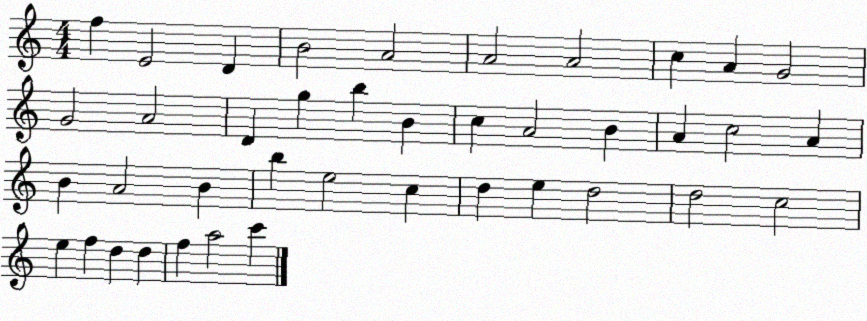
X:1
T:
M:4/4
L:1/8
K:C
f2 E4 D2 | B4 A4 | A4 A4 | c2 A2 G4 |
G4 A4 | D2 g2 b2 B2 | c2 A4 B2 | A2 c4 A2 |
B2 A4 B2 | b2 e4 c2 | d2 e2 d4 | d4 c4 |
e2 f2 d2 d2 | f2 a4 c'2 |]